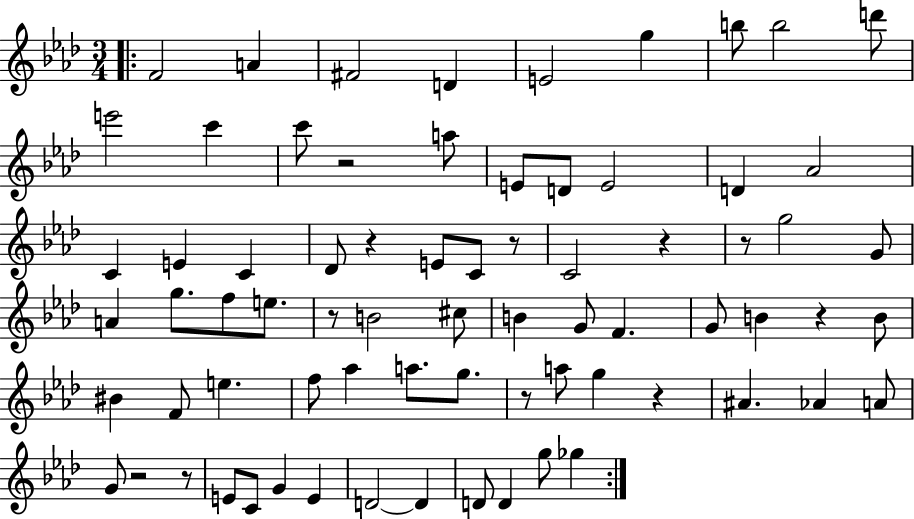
F4/h A4/q F#4/h D4/q E4/h G5/q B5/e B5/h D6/e E6/h C6/q C6/e R/h A5/e E4/e D4/e E4/h D4/q Ab4/h C4/q E4/q C4/q Db4/e R/q E4/e C4/e R/e C4/h R/q R/e G5/h G4/e A4/q G5/e. F5/e E5/e. R/e B4/h C#5/e B4/q G4/e F4/q. G4/e B4/q R/q B4/e B#4/q F4/e E5/q. F5/e Ab5/q A5/e. G5/e. R/e A5/e G5/q R/q A#4/q. Ab4/q A4/e G4/e R/h R/e E4/e C4/e G4/q E4/q D4/h D4/q D4/e D4/q G5/e Gb5/q